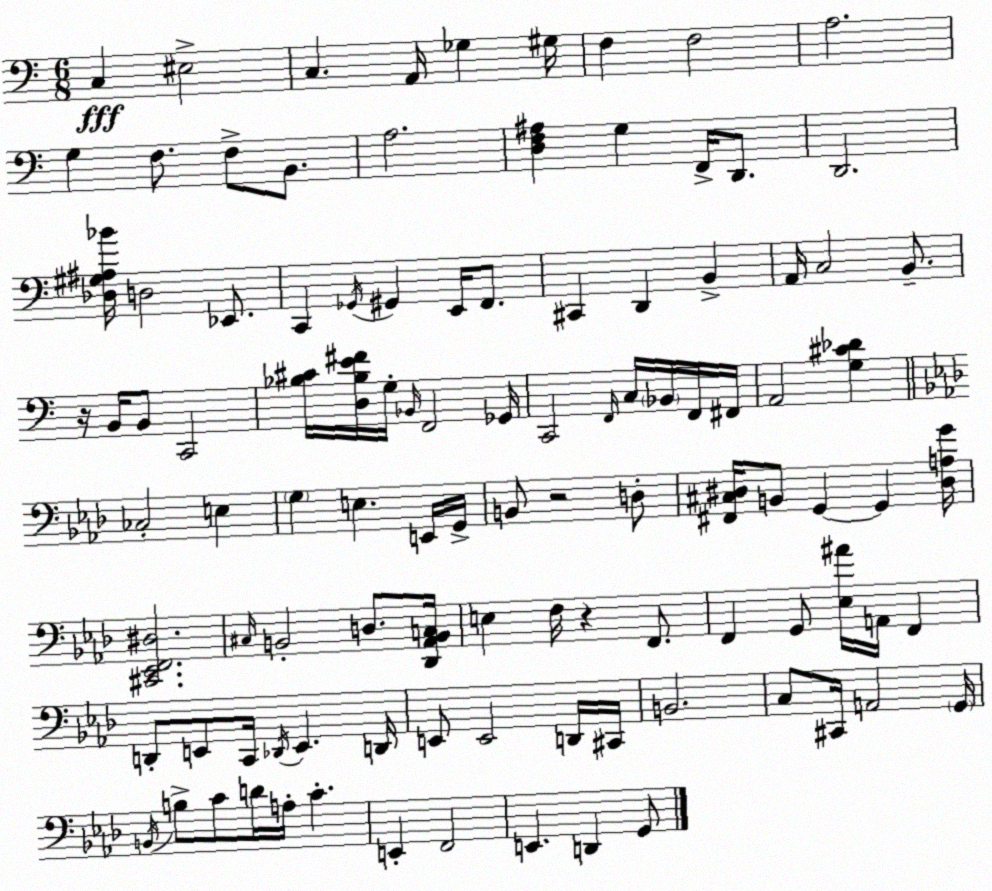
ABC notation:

X:1
T:
M:6/8
L:1/8
K:Am clef=bass
!fff!C,2 !accent!^E,4 | C,3 A,,/2 _G,2 ^G,/2 | F,2 F,4 | A,6 |
G,2 F,3/2 !accent!F, B,,3/2 | A,6 | [D,F,^A,]2 G,2 !accent!F,,/2 D,,3/2 | D,,6 |
[_D,^G,^A,_B]/2 =D,4 _E,,3/2 | C,,2 {/_G,,/2} ^G,,2 E,,/2 F,,3/2 | ^C,,2 D,,2 !accent!B,,2 | A,,/2 C,4 !tenuto!B,,3/2 |
z/2 B,,/2 B,, C,,4 | [_B,^C]/2 [D,_B,E^F]/2 .G,/2 {_B,,/2} =F,,4 _G,,/2 | C,,4 {F,,/2} C,/2 _B,,/2 F,,/2 ^F,,/2 | A,,4 [G,^C_D]2 ||
K:Fm clef=bass
._C,4 =E,2 | G,2 =E,3 =E,,/2 !accent!G,,/2 | =B,, z4 .=D, | [^F,,^C,^D,]/2 =B,, G,,2- G,,2 [^D,=A,G]/2 |
[^C,,E,,F,,^D,]6 | {^C,/2} .=B,,4 =D,3/2 [_D,,A,,=B,,=C,]/2 | =E,2 F,/2 z2 F,,3/2 | F,,2 G,, [E,^A]/2 =A,,/2 F,,2 |
.=D,, =E,, C,,/2 {/_D,,/2} =E,,3 =D,,/2 | =E,, =E,,4 =D,,/2 ^C,,/2 | =B,,6 | C, ^C,,/2 =A,,4 G,,/2 |
{/=B,,/2} !accent!=B, C =D/2 .=A,/2 .C3 | .=E,,2 F,,4 | =E,,3 =D,,2 G,, |]